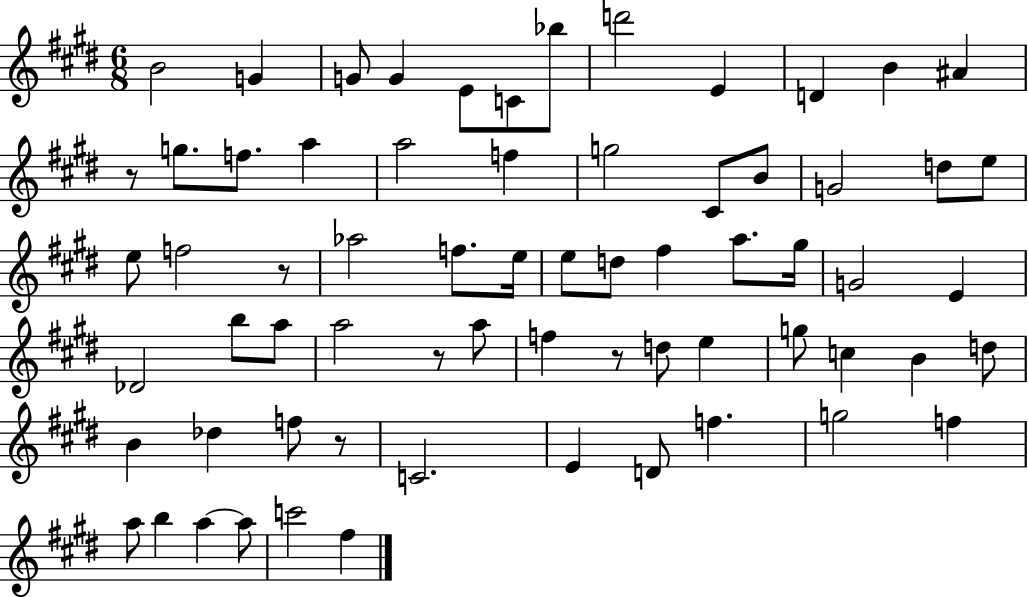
B4/h G4/q G4/e G4/q E4/e C4/e Bb5/e D6/h E4/q D4/q B4/q A#4/q R/e G5/e. F5/e. A5/q A5/h F5/q G5/h C#4/e B4/e G4/h D5/e E5/e E5/e F5/h R/e Ab5/h F5/e. E5/s E5/e D5/e F#5/q A5/e. G#5/s G4/h E4/q Db4/h B5/e A5/e A5/h R/e A5/e F5/q R/e D5/e E5/q G5/e C5/q B4/q D5/e B4/q Db5/q F5/e R/e C4/h. E4/q D4/e F5/q. G5/h F5/q A5/e B5/q A5/q A5/e C6/h F#5/q